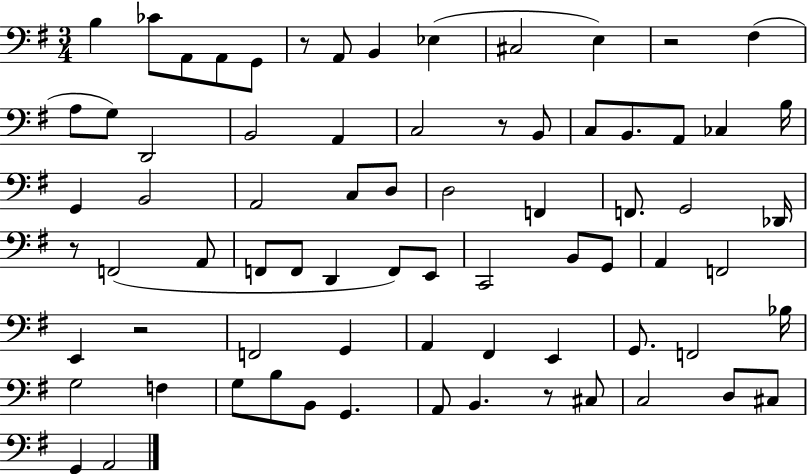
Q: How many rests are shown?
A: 6